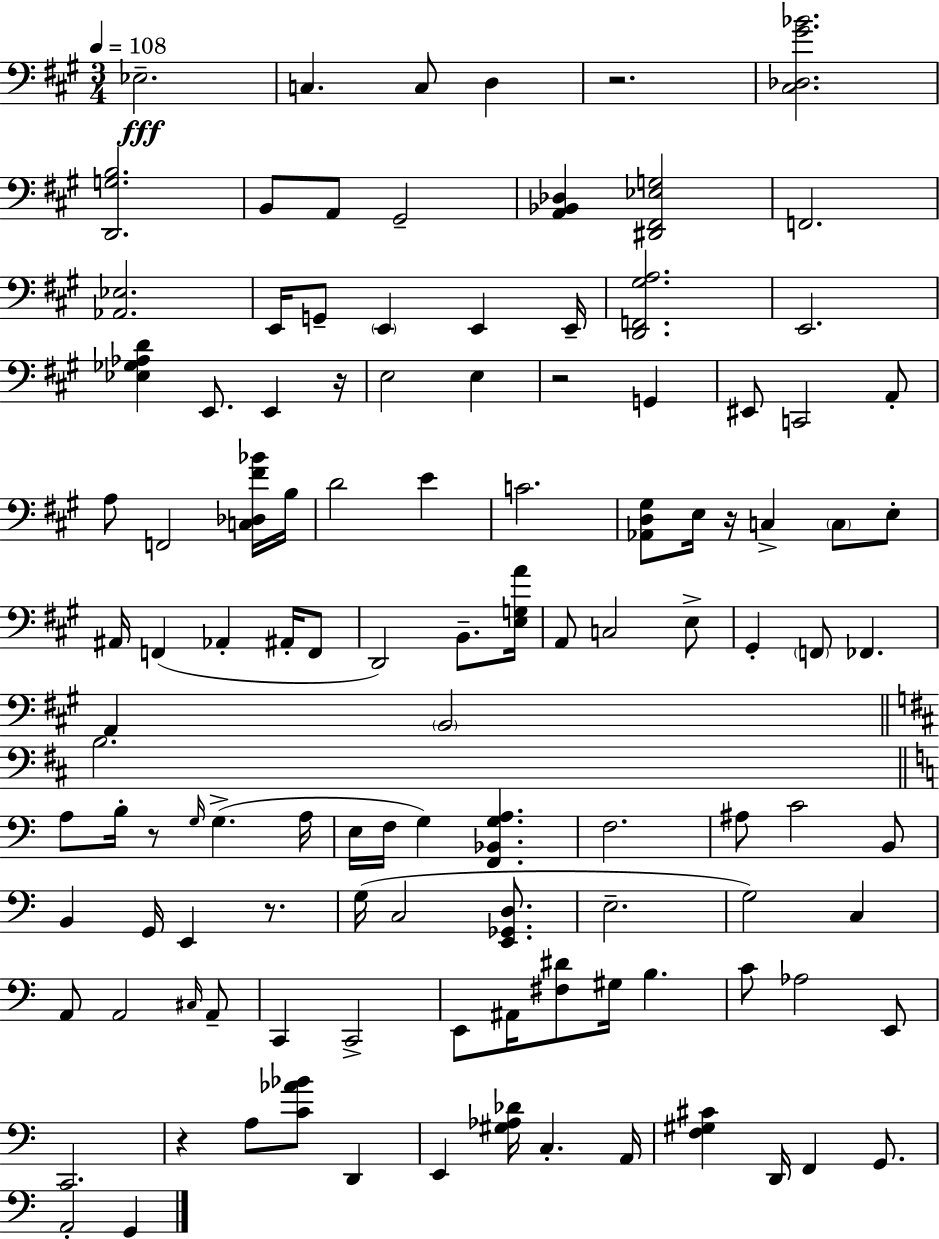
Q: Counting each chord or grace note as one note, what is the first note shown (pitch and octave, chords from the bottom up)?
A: Eb3